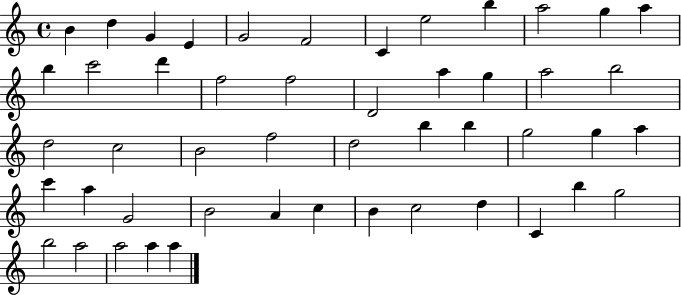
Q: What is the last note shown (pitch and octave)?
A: A5